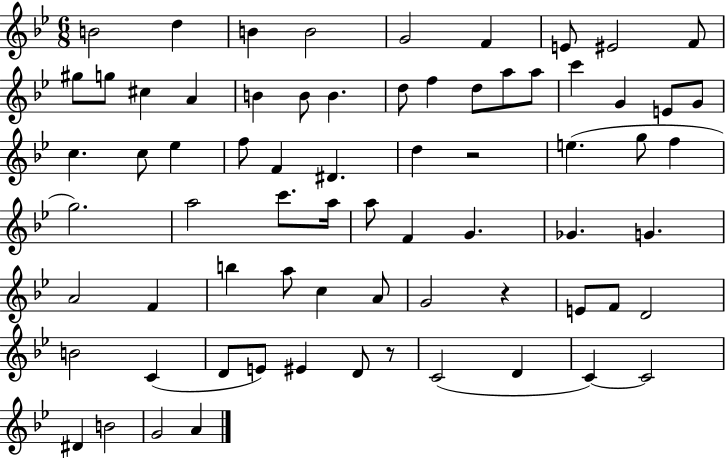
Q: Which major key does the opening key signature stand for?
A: Bb major